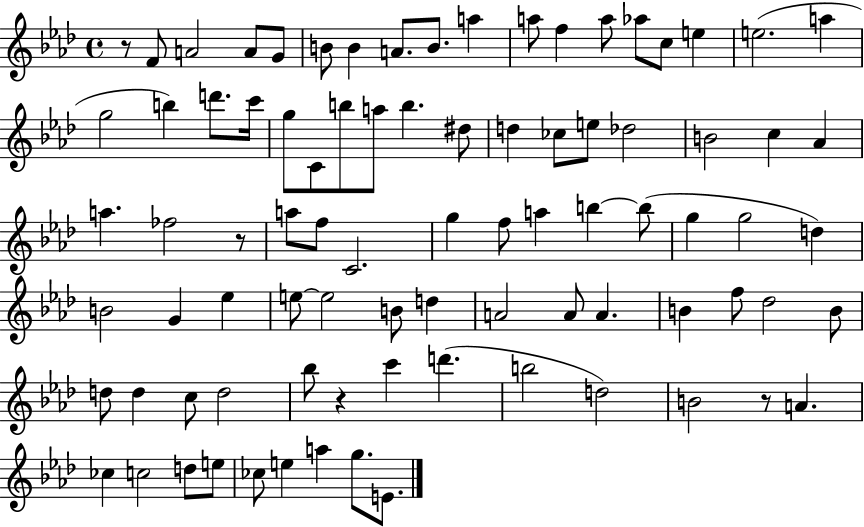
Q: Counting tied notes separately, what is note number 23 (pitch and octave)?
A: C4